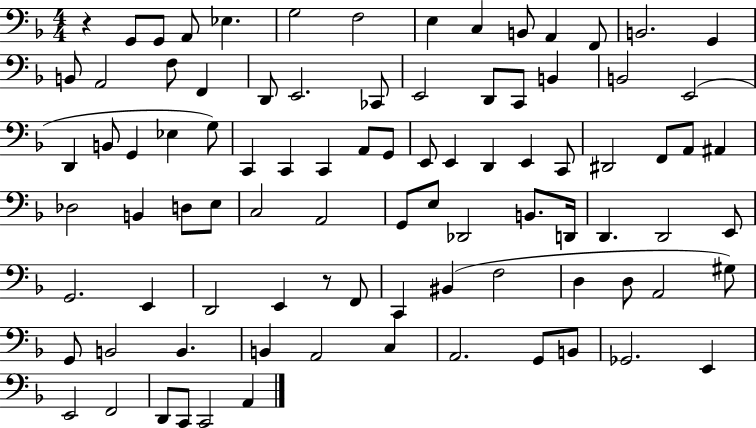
R/q G2/e G2/e A2/e Eb3/q. G3/h F3/h E3/q C3/q B2/e A2/q F2/e B2/h. G2/q B2/e A2/h F3/e F2/q D2/e E2/h. Cb2/e E2/h D2/e C2/e B2/q B2/h E2/h D2/q B2/e G2/q Eb3/q G3/e C2/q C2/q C2/q A2/e G2/e E2/e E2/q D2/q E2/q C2/e D#2/h F2/e A2/e A#2/q Db3/h B2/q D3/e E3/e C3/h A2/h G2/e E3/e Db2/h B2/e. D2/s D2/q. D2/h E2/e G2/h. E2/q D2/h E2/q R/e F2/e C2/q B#2/q F3/h D3/q D3/e A2/h G#3/e G2/e B2/h B2/q. B2/q A2/h C3/q A2/h. G2/e B2/e Gb2/h. E2/q E2/h F2/h D2/e C2/e C2/h A2/q